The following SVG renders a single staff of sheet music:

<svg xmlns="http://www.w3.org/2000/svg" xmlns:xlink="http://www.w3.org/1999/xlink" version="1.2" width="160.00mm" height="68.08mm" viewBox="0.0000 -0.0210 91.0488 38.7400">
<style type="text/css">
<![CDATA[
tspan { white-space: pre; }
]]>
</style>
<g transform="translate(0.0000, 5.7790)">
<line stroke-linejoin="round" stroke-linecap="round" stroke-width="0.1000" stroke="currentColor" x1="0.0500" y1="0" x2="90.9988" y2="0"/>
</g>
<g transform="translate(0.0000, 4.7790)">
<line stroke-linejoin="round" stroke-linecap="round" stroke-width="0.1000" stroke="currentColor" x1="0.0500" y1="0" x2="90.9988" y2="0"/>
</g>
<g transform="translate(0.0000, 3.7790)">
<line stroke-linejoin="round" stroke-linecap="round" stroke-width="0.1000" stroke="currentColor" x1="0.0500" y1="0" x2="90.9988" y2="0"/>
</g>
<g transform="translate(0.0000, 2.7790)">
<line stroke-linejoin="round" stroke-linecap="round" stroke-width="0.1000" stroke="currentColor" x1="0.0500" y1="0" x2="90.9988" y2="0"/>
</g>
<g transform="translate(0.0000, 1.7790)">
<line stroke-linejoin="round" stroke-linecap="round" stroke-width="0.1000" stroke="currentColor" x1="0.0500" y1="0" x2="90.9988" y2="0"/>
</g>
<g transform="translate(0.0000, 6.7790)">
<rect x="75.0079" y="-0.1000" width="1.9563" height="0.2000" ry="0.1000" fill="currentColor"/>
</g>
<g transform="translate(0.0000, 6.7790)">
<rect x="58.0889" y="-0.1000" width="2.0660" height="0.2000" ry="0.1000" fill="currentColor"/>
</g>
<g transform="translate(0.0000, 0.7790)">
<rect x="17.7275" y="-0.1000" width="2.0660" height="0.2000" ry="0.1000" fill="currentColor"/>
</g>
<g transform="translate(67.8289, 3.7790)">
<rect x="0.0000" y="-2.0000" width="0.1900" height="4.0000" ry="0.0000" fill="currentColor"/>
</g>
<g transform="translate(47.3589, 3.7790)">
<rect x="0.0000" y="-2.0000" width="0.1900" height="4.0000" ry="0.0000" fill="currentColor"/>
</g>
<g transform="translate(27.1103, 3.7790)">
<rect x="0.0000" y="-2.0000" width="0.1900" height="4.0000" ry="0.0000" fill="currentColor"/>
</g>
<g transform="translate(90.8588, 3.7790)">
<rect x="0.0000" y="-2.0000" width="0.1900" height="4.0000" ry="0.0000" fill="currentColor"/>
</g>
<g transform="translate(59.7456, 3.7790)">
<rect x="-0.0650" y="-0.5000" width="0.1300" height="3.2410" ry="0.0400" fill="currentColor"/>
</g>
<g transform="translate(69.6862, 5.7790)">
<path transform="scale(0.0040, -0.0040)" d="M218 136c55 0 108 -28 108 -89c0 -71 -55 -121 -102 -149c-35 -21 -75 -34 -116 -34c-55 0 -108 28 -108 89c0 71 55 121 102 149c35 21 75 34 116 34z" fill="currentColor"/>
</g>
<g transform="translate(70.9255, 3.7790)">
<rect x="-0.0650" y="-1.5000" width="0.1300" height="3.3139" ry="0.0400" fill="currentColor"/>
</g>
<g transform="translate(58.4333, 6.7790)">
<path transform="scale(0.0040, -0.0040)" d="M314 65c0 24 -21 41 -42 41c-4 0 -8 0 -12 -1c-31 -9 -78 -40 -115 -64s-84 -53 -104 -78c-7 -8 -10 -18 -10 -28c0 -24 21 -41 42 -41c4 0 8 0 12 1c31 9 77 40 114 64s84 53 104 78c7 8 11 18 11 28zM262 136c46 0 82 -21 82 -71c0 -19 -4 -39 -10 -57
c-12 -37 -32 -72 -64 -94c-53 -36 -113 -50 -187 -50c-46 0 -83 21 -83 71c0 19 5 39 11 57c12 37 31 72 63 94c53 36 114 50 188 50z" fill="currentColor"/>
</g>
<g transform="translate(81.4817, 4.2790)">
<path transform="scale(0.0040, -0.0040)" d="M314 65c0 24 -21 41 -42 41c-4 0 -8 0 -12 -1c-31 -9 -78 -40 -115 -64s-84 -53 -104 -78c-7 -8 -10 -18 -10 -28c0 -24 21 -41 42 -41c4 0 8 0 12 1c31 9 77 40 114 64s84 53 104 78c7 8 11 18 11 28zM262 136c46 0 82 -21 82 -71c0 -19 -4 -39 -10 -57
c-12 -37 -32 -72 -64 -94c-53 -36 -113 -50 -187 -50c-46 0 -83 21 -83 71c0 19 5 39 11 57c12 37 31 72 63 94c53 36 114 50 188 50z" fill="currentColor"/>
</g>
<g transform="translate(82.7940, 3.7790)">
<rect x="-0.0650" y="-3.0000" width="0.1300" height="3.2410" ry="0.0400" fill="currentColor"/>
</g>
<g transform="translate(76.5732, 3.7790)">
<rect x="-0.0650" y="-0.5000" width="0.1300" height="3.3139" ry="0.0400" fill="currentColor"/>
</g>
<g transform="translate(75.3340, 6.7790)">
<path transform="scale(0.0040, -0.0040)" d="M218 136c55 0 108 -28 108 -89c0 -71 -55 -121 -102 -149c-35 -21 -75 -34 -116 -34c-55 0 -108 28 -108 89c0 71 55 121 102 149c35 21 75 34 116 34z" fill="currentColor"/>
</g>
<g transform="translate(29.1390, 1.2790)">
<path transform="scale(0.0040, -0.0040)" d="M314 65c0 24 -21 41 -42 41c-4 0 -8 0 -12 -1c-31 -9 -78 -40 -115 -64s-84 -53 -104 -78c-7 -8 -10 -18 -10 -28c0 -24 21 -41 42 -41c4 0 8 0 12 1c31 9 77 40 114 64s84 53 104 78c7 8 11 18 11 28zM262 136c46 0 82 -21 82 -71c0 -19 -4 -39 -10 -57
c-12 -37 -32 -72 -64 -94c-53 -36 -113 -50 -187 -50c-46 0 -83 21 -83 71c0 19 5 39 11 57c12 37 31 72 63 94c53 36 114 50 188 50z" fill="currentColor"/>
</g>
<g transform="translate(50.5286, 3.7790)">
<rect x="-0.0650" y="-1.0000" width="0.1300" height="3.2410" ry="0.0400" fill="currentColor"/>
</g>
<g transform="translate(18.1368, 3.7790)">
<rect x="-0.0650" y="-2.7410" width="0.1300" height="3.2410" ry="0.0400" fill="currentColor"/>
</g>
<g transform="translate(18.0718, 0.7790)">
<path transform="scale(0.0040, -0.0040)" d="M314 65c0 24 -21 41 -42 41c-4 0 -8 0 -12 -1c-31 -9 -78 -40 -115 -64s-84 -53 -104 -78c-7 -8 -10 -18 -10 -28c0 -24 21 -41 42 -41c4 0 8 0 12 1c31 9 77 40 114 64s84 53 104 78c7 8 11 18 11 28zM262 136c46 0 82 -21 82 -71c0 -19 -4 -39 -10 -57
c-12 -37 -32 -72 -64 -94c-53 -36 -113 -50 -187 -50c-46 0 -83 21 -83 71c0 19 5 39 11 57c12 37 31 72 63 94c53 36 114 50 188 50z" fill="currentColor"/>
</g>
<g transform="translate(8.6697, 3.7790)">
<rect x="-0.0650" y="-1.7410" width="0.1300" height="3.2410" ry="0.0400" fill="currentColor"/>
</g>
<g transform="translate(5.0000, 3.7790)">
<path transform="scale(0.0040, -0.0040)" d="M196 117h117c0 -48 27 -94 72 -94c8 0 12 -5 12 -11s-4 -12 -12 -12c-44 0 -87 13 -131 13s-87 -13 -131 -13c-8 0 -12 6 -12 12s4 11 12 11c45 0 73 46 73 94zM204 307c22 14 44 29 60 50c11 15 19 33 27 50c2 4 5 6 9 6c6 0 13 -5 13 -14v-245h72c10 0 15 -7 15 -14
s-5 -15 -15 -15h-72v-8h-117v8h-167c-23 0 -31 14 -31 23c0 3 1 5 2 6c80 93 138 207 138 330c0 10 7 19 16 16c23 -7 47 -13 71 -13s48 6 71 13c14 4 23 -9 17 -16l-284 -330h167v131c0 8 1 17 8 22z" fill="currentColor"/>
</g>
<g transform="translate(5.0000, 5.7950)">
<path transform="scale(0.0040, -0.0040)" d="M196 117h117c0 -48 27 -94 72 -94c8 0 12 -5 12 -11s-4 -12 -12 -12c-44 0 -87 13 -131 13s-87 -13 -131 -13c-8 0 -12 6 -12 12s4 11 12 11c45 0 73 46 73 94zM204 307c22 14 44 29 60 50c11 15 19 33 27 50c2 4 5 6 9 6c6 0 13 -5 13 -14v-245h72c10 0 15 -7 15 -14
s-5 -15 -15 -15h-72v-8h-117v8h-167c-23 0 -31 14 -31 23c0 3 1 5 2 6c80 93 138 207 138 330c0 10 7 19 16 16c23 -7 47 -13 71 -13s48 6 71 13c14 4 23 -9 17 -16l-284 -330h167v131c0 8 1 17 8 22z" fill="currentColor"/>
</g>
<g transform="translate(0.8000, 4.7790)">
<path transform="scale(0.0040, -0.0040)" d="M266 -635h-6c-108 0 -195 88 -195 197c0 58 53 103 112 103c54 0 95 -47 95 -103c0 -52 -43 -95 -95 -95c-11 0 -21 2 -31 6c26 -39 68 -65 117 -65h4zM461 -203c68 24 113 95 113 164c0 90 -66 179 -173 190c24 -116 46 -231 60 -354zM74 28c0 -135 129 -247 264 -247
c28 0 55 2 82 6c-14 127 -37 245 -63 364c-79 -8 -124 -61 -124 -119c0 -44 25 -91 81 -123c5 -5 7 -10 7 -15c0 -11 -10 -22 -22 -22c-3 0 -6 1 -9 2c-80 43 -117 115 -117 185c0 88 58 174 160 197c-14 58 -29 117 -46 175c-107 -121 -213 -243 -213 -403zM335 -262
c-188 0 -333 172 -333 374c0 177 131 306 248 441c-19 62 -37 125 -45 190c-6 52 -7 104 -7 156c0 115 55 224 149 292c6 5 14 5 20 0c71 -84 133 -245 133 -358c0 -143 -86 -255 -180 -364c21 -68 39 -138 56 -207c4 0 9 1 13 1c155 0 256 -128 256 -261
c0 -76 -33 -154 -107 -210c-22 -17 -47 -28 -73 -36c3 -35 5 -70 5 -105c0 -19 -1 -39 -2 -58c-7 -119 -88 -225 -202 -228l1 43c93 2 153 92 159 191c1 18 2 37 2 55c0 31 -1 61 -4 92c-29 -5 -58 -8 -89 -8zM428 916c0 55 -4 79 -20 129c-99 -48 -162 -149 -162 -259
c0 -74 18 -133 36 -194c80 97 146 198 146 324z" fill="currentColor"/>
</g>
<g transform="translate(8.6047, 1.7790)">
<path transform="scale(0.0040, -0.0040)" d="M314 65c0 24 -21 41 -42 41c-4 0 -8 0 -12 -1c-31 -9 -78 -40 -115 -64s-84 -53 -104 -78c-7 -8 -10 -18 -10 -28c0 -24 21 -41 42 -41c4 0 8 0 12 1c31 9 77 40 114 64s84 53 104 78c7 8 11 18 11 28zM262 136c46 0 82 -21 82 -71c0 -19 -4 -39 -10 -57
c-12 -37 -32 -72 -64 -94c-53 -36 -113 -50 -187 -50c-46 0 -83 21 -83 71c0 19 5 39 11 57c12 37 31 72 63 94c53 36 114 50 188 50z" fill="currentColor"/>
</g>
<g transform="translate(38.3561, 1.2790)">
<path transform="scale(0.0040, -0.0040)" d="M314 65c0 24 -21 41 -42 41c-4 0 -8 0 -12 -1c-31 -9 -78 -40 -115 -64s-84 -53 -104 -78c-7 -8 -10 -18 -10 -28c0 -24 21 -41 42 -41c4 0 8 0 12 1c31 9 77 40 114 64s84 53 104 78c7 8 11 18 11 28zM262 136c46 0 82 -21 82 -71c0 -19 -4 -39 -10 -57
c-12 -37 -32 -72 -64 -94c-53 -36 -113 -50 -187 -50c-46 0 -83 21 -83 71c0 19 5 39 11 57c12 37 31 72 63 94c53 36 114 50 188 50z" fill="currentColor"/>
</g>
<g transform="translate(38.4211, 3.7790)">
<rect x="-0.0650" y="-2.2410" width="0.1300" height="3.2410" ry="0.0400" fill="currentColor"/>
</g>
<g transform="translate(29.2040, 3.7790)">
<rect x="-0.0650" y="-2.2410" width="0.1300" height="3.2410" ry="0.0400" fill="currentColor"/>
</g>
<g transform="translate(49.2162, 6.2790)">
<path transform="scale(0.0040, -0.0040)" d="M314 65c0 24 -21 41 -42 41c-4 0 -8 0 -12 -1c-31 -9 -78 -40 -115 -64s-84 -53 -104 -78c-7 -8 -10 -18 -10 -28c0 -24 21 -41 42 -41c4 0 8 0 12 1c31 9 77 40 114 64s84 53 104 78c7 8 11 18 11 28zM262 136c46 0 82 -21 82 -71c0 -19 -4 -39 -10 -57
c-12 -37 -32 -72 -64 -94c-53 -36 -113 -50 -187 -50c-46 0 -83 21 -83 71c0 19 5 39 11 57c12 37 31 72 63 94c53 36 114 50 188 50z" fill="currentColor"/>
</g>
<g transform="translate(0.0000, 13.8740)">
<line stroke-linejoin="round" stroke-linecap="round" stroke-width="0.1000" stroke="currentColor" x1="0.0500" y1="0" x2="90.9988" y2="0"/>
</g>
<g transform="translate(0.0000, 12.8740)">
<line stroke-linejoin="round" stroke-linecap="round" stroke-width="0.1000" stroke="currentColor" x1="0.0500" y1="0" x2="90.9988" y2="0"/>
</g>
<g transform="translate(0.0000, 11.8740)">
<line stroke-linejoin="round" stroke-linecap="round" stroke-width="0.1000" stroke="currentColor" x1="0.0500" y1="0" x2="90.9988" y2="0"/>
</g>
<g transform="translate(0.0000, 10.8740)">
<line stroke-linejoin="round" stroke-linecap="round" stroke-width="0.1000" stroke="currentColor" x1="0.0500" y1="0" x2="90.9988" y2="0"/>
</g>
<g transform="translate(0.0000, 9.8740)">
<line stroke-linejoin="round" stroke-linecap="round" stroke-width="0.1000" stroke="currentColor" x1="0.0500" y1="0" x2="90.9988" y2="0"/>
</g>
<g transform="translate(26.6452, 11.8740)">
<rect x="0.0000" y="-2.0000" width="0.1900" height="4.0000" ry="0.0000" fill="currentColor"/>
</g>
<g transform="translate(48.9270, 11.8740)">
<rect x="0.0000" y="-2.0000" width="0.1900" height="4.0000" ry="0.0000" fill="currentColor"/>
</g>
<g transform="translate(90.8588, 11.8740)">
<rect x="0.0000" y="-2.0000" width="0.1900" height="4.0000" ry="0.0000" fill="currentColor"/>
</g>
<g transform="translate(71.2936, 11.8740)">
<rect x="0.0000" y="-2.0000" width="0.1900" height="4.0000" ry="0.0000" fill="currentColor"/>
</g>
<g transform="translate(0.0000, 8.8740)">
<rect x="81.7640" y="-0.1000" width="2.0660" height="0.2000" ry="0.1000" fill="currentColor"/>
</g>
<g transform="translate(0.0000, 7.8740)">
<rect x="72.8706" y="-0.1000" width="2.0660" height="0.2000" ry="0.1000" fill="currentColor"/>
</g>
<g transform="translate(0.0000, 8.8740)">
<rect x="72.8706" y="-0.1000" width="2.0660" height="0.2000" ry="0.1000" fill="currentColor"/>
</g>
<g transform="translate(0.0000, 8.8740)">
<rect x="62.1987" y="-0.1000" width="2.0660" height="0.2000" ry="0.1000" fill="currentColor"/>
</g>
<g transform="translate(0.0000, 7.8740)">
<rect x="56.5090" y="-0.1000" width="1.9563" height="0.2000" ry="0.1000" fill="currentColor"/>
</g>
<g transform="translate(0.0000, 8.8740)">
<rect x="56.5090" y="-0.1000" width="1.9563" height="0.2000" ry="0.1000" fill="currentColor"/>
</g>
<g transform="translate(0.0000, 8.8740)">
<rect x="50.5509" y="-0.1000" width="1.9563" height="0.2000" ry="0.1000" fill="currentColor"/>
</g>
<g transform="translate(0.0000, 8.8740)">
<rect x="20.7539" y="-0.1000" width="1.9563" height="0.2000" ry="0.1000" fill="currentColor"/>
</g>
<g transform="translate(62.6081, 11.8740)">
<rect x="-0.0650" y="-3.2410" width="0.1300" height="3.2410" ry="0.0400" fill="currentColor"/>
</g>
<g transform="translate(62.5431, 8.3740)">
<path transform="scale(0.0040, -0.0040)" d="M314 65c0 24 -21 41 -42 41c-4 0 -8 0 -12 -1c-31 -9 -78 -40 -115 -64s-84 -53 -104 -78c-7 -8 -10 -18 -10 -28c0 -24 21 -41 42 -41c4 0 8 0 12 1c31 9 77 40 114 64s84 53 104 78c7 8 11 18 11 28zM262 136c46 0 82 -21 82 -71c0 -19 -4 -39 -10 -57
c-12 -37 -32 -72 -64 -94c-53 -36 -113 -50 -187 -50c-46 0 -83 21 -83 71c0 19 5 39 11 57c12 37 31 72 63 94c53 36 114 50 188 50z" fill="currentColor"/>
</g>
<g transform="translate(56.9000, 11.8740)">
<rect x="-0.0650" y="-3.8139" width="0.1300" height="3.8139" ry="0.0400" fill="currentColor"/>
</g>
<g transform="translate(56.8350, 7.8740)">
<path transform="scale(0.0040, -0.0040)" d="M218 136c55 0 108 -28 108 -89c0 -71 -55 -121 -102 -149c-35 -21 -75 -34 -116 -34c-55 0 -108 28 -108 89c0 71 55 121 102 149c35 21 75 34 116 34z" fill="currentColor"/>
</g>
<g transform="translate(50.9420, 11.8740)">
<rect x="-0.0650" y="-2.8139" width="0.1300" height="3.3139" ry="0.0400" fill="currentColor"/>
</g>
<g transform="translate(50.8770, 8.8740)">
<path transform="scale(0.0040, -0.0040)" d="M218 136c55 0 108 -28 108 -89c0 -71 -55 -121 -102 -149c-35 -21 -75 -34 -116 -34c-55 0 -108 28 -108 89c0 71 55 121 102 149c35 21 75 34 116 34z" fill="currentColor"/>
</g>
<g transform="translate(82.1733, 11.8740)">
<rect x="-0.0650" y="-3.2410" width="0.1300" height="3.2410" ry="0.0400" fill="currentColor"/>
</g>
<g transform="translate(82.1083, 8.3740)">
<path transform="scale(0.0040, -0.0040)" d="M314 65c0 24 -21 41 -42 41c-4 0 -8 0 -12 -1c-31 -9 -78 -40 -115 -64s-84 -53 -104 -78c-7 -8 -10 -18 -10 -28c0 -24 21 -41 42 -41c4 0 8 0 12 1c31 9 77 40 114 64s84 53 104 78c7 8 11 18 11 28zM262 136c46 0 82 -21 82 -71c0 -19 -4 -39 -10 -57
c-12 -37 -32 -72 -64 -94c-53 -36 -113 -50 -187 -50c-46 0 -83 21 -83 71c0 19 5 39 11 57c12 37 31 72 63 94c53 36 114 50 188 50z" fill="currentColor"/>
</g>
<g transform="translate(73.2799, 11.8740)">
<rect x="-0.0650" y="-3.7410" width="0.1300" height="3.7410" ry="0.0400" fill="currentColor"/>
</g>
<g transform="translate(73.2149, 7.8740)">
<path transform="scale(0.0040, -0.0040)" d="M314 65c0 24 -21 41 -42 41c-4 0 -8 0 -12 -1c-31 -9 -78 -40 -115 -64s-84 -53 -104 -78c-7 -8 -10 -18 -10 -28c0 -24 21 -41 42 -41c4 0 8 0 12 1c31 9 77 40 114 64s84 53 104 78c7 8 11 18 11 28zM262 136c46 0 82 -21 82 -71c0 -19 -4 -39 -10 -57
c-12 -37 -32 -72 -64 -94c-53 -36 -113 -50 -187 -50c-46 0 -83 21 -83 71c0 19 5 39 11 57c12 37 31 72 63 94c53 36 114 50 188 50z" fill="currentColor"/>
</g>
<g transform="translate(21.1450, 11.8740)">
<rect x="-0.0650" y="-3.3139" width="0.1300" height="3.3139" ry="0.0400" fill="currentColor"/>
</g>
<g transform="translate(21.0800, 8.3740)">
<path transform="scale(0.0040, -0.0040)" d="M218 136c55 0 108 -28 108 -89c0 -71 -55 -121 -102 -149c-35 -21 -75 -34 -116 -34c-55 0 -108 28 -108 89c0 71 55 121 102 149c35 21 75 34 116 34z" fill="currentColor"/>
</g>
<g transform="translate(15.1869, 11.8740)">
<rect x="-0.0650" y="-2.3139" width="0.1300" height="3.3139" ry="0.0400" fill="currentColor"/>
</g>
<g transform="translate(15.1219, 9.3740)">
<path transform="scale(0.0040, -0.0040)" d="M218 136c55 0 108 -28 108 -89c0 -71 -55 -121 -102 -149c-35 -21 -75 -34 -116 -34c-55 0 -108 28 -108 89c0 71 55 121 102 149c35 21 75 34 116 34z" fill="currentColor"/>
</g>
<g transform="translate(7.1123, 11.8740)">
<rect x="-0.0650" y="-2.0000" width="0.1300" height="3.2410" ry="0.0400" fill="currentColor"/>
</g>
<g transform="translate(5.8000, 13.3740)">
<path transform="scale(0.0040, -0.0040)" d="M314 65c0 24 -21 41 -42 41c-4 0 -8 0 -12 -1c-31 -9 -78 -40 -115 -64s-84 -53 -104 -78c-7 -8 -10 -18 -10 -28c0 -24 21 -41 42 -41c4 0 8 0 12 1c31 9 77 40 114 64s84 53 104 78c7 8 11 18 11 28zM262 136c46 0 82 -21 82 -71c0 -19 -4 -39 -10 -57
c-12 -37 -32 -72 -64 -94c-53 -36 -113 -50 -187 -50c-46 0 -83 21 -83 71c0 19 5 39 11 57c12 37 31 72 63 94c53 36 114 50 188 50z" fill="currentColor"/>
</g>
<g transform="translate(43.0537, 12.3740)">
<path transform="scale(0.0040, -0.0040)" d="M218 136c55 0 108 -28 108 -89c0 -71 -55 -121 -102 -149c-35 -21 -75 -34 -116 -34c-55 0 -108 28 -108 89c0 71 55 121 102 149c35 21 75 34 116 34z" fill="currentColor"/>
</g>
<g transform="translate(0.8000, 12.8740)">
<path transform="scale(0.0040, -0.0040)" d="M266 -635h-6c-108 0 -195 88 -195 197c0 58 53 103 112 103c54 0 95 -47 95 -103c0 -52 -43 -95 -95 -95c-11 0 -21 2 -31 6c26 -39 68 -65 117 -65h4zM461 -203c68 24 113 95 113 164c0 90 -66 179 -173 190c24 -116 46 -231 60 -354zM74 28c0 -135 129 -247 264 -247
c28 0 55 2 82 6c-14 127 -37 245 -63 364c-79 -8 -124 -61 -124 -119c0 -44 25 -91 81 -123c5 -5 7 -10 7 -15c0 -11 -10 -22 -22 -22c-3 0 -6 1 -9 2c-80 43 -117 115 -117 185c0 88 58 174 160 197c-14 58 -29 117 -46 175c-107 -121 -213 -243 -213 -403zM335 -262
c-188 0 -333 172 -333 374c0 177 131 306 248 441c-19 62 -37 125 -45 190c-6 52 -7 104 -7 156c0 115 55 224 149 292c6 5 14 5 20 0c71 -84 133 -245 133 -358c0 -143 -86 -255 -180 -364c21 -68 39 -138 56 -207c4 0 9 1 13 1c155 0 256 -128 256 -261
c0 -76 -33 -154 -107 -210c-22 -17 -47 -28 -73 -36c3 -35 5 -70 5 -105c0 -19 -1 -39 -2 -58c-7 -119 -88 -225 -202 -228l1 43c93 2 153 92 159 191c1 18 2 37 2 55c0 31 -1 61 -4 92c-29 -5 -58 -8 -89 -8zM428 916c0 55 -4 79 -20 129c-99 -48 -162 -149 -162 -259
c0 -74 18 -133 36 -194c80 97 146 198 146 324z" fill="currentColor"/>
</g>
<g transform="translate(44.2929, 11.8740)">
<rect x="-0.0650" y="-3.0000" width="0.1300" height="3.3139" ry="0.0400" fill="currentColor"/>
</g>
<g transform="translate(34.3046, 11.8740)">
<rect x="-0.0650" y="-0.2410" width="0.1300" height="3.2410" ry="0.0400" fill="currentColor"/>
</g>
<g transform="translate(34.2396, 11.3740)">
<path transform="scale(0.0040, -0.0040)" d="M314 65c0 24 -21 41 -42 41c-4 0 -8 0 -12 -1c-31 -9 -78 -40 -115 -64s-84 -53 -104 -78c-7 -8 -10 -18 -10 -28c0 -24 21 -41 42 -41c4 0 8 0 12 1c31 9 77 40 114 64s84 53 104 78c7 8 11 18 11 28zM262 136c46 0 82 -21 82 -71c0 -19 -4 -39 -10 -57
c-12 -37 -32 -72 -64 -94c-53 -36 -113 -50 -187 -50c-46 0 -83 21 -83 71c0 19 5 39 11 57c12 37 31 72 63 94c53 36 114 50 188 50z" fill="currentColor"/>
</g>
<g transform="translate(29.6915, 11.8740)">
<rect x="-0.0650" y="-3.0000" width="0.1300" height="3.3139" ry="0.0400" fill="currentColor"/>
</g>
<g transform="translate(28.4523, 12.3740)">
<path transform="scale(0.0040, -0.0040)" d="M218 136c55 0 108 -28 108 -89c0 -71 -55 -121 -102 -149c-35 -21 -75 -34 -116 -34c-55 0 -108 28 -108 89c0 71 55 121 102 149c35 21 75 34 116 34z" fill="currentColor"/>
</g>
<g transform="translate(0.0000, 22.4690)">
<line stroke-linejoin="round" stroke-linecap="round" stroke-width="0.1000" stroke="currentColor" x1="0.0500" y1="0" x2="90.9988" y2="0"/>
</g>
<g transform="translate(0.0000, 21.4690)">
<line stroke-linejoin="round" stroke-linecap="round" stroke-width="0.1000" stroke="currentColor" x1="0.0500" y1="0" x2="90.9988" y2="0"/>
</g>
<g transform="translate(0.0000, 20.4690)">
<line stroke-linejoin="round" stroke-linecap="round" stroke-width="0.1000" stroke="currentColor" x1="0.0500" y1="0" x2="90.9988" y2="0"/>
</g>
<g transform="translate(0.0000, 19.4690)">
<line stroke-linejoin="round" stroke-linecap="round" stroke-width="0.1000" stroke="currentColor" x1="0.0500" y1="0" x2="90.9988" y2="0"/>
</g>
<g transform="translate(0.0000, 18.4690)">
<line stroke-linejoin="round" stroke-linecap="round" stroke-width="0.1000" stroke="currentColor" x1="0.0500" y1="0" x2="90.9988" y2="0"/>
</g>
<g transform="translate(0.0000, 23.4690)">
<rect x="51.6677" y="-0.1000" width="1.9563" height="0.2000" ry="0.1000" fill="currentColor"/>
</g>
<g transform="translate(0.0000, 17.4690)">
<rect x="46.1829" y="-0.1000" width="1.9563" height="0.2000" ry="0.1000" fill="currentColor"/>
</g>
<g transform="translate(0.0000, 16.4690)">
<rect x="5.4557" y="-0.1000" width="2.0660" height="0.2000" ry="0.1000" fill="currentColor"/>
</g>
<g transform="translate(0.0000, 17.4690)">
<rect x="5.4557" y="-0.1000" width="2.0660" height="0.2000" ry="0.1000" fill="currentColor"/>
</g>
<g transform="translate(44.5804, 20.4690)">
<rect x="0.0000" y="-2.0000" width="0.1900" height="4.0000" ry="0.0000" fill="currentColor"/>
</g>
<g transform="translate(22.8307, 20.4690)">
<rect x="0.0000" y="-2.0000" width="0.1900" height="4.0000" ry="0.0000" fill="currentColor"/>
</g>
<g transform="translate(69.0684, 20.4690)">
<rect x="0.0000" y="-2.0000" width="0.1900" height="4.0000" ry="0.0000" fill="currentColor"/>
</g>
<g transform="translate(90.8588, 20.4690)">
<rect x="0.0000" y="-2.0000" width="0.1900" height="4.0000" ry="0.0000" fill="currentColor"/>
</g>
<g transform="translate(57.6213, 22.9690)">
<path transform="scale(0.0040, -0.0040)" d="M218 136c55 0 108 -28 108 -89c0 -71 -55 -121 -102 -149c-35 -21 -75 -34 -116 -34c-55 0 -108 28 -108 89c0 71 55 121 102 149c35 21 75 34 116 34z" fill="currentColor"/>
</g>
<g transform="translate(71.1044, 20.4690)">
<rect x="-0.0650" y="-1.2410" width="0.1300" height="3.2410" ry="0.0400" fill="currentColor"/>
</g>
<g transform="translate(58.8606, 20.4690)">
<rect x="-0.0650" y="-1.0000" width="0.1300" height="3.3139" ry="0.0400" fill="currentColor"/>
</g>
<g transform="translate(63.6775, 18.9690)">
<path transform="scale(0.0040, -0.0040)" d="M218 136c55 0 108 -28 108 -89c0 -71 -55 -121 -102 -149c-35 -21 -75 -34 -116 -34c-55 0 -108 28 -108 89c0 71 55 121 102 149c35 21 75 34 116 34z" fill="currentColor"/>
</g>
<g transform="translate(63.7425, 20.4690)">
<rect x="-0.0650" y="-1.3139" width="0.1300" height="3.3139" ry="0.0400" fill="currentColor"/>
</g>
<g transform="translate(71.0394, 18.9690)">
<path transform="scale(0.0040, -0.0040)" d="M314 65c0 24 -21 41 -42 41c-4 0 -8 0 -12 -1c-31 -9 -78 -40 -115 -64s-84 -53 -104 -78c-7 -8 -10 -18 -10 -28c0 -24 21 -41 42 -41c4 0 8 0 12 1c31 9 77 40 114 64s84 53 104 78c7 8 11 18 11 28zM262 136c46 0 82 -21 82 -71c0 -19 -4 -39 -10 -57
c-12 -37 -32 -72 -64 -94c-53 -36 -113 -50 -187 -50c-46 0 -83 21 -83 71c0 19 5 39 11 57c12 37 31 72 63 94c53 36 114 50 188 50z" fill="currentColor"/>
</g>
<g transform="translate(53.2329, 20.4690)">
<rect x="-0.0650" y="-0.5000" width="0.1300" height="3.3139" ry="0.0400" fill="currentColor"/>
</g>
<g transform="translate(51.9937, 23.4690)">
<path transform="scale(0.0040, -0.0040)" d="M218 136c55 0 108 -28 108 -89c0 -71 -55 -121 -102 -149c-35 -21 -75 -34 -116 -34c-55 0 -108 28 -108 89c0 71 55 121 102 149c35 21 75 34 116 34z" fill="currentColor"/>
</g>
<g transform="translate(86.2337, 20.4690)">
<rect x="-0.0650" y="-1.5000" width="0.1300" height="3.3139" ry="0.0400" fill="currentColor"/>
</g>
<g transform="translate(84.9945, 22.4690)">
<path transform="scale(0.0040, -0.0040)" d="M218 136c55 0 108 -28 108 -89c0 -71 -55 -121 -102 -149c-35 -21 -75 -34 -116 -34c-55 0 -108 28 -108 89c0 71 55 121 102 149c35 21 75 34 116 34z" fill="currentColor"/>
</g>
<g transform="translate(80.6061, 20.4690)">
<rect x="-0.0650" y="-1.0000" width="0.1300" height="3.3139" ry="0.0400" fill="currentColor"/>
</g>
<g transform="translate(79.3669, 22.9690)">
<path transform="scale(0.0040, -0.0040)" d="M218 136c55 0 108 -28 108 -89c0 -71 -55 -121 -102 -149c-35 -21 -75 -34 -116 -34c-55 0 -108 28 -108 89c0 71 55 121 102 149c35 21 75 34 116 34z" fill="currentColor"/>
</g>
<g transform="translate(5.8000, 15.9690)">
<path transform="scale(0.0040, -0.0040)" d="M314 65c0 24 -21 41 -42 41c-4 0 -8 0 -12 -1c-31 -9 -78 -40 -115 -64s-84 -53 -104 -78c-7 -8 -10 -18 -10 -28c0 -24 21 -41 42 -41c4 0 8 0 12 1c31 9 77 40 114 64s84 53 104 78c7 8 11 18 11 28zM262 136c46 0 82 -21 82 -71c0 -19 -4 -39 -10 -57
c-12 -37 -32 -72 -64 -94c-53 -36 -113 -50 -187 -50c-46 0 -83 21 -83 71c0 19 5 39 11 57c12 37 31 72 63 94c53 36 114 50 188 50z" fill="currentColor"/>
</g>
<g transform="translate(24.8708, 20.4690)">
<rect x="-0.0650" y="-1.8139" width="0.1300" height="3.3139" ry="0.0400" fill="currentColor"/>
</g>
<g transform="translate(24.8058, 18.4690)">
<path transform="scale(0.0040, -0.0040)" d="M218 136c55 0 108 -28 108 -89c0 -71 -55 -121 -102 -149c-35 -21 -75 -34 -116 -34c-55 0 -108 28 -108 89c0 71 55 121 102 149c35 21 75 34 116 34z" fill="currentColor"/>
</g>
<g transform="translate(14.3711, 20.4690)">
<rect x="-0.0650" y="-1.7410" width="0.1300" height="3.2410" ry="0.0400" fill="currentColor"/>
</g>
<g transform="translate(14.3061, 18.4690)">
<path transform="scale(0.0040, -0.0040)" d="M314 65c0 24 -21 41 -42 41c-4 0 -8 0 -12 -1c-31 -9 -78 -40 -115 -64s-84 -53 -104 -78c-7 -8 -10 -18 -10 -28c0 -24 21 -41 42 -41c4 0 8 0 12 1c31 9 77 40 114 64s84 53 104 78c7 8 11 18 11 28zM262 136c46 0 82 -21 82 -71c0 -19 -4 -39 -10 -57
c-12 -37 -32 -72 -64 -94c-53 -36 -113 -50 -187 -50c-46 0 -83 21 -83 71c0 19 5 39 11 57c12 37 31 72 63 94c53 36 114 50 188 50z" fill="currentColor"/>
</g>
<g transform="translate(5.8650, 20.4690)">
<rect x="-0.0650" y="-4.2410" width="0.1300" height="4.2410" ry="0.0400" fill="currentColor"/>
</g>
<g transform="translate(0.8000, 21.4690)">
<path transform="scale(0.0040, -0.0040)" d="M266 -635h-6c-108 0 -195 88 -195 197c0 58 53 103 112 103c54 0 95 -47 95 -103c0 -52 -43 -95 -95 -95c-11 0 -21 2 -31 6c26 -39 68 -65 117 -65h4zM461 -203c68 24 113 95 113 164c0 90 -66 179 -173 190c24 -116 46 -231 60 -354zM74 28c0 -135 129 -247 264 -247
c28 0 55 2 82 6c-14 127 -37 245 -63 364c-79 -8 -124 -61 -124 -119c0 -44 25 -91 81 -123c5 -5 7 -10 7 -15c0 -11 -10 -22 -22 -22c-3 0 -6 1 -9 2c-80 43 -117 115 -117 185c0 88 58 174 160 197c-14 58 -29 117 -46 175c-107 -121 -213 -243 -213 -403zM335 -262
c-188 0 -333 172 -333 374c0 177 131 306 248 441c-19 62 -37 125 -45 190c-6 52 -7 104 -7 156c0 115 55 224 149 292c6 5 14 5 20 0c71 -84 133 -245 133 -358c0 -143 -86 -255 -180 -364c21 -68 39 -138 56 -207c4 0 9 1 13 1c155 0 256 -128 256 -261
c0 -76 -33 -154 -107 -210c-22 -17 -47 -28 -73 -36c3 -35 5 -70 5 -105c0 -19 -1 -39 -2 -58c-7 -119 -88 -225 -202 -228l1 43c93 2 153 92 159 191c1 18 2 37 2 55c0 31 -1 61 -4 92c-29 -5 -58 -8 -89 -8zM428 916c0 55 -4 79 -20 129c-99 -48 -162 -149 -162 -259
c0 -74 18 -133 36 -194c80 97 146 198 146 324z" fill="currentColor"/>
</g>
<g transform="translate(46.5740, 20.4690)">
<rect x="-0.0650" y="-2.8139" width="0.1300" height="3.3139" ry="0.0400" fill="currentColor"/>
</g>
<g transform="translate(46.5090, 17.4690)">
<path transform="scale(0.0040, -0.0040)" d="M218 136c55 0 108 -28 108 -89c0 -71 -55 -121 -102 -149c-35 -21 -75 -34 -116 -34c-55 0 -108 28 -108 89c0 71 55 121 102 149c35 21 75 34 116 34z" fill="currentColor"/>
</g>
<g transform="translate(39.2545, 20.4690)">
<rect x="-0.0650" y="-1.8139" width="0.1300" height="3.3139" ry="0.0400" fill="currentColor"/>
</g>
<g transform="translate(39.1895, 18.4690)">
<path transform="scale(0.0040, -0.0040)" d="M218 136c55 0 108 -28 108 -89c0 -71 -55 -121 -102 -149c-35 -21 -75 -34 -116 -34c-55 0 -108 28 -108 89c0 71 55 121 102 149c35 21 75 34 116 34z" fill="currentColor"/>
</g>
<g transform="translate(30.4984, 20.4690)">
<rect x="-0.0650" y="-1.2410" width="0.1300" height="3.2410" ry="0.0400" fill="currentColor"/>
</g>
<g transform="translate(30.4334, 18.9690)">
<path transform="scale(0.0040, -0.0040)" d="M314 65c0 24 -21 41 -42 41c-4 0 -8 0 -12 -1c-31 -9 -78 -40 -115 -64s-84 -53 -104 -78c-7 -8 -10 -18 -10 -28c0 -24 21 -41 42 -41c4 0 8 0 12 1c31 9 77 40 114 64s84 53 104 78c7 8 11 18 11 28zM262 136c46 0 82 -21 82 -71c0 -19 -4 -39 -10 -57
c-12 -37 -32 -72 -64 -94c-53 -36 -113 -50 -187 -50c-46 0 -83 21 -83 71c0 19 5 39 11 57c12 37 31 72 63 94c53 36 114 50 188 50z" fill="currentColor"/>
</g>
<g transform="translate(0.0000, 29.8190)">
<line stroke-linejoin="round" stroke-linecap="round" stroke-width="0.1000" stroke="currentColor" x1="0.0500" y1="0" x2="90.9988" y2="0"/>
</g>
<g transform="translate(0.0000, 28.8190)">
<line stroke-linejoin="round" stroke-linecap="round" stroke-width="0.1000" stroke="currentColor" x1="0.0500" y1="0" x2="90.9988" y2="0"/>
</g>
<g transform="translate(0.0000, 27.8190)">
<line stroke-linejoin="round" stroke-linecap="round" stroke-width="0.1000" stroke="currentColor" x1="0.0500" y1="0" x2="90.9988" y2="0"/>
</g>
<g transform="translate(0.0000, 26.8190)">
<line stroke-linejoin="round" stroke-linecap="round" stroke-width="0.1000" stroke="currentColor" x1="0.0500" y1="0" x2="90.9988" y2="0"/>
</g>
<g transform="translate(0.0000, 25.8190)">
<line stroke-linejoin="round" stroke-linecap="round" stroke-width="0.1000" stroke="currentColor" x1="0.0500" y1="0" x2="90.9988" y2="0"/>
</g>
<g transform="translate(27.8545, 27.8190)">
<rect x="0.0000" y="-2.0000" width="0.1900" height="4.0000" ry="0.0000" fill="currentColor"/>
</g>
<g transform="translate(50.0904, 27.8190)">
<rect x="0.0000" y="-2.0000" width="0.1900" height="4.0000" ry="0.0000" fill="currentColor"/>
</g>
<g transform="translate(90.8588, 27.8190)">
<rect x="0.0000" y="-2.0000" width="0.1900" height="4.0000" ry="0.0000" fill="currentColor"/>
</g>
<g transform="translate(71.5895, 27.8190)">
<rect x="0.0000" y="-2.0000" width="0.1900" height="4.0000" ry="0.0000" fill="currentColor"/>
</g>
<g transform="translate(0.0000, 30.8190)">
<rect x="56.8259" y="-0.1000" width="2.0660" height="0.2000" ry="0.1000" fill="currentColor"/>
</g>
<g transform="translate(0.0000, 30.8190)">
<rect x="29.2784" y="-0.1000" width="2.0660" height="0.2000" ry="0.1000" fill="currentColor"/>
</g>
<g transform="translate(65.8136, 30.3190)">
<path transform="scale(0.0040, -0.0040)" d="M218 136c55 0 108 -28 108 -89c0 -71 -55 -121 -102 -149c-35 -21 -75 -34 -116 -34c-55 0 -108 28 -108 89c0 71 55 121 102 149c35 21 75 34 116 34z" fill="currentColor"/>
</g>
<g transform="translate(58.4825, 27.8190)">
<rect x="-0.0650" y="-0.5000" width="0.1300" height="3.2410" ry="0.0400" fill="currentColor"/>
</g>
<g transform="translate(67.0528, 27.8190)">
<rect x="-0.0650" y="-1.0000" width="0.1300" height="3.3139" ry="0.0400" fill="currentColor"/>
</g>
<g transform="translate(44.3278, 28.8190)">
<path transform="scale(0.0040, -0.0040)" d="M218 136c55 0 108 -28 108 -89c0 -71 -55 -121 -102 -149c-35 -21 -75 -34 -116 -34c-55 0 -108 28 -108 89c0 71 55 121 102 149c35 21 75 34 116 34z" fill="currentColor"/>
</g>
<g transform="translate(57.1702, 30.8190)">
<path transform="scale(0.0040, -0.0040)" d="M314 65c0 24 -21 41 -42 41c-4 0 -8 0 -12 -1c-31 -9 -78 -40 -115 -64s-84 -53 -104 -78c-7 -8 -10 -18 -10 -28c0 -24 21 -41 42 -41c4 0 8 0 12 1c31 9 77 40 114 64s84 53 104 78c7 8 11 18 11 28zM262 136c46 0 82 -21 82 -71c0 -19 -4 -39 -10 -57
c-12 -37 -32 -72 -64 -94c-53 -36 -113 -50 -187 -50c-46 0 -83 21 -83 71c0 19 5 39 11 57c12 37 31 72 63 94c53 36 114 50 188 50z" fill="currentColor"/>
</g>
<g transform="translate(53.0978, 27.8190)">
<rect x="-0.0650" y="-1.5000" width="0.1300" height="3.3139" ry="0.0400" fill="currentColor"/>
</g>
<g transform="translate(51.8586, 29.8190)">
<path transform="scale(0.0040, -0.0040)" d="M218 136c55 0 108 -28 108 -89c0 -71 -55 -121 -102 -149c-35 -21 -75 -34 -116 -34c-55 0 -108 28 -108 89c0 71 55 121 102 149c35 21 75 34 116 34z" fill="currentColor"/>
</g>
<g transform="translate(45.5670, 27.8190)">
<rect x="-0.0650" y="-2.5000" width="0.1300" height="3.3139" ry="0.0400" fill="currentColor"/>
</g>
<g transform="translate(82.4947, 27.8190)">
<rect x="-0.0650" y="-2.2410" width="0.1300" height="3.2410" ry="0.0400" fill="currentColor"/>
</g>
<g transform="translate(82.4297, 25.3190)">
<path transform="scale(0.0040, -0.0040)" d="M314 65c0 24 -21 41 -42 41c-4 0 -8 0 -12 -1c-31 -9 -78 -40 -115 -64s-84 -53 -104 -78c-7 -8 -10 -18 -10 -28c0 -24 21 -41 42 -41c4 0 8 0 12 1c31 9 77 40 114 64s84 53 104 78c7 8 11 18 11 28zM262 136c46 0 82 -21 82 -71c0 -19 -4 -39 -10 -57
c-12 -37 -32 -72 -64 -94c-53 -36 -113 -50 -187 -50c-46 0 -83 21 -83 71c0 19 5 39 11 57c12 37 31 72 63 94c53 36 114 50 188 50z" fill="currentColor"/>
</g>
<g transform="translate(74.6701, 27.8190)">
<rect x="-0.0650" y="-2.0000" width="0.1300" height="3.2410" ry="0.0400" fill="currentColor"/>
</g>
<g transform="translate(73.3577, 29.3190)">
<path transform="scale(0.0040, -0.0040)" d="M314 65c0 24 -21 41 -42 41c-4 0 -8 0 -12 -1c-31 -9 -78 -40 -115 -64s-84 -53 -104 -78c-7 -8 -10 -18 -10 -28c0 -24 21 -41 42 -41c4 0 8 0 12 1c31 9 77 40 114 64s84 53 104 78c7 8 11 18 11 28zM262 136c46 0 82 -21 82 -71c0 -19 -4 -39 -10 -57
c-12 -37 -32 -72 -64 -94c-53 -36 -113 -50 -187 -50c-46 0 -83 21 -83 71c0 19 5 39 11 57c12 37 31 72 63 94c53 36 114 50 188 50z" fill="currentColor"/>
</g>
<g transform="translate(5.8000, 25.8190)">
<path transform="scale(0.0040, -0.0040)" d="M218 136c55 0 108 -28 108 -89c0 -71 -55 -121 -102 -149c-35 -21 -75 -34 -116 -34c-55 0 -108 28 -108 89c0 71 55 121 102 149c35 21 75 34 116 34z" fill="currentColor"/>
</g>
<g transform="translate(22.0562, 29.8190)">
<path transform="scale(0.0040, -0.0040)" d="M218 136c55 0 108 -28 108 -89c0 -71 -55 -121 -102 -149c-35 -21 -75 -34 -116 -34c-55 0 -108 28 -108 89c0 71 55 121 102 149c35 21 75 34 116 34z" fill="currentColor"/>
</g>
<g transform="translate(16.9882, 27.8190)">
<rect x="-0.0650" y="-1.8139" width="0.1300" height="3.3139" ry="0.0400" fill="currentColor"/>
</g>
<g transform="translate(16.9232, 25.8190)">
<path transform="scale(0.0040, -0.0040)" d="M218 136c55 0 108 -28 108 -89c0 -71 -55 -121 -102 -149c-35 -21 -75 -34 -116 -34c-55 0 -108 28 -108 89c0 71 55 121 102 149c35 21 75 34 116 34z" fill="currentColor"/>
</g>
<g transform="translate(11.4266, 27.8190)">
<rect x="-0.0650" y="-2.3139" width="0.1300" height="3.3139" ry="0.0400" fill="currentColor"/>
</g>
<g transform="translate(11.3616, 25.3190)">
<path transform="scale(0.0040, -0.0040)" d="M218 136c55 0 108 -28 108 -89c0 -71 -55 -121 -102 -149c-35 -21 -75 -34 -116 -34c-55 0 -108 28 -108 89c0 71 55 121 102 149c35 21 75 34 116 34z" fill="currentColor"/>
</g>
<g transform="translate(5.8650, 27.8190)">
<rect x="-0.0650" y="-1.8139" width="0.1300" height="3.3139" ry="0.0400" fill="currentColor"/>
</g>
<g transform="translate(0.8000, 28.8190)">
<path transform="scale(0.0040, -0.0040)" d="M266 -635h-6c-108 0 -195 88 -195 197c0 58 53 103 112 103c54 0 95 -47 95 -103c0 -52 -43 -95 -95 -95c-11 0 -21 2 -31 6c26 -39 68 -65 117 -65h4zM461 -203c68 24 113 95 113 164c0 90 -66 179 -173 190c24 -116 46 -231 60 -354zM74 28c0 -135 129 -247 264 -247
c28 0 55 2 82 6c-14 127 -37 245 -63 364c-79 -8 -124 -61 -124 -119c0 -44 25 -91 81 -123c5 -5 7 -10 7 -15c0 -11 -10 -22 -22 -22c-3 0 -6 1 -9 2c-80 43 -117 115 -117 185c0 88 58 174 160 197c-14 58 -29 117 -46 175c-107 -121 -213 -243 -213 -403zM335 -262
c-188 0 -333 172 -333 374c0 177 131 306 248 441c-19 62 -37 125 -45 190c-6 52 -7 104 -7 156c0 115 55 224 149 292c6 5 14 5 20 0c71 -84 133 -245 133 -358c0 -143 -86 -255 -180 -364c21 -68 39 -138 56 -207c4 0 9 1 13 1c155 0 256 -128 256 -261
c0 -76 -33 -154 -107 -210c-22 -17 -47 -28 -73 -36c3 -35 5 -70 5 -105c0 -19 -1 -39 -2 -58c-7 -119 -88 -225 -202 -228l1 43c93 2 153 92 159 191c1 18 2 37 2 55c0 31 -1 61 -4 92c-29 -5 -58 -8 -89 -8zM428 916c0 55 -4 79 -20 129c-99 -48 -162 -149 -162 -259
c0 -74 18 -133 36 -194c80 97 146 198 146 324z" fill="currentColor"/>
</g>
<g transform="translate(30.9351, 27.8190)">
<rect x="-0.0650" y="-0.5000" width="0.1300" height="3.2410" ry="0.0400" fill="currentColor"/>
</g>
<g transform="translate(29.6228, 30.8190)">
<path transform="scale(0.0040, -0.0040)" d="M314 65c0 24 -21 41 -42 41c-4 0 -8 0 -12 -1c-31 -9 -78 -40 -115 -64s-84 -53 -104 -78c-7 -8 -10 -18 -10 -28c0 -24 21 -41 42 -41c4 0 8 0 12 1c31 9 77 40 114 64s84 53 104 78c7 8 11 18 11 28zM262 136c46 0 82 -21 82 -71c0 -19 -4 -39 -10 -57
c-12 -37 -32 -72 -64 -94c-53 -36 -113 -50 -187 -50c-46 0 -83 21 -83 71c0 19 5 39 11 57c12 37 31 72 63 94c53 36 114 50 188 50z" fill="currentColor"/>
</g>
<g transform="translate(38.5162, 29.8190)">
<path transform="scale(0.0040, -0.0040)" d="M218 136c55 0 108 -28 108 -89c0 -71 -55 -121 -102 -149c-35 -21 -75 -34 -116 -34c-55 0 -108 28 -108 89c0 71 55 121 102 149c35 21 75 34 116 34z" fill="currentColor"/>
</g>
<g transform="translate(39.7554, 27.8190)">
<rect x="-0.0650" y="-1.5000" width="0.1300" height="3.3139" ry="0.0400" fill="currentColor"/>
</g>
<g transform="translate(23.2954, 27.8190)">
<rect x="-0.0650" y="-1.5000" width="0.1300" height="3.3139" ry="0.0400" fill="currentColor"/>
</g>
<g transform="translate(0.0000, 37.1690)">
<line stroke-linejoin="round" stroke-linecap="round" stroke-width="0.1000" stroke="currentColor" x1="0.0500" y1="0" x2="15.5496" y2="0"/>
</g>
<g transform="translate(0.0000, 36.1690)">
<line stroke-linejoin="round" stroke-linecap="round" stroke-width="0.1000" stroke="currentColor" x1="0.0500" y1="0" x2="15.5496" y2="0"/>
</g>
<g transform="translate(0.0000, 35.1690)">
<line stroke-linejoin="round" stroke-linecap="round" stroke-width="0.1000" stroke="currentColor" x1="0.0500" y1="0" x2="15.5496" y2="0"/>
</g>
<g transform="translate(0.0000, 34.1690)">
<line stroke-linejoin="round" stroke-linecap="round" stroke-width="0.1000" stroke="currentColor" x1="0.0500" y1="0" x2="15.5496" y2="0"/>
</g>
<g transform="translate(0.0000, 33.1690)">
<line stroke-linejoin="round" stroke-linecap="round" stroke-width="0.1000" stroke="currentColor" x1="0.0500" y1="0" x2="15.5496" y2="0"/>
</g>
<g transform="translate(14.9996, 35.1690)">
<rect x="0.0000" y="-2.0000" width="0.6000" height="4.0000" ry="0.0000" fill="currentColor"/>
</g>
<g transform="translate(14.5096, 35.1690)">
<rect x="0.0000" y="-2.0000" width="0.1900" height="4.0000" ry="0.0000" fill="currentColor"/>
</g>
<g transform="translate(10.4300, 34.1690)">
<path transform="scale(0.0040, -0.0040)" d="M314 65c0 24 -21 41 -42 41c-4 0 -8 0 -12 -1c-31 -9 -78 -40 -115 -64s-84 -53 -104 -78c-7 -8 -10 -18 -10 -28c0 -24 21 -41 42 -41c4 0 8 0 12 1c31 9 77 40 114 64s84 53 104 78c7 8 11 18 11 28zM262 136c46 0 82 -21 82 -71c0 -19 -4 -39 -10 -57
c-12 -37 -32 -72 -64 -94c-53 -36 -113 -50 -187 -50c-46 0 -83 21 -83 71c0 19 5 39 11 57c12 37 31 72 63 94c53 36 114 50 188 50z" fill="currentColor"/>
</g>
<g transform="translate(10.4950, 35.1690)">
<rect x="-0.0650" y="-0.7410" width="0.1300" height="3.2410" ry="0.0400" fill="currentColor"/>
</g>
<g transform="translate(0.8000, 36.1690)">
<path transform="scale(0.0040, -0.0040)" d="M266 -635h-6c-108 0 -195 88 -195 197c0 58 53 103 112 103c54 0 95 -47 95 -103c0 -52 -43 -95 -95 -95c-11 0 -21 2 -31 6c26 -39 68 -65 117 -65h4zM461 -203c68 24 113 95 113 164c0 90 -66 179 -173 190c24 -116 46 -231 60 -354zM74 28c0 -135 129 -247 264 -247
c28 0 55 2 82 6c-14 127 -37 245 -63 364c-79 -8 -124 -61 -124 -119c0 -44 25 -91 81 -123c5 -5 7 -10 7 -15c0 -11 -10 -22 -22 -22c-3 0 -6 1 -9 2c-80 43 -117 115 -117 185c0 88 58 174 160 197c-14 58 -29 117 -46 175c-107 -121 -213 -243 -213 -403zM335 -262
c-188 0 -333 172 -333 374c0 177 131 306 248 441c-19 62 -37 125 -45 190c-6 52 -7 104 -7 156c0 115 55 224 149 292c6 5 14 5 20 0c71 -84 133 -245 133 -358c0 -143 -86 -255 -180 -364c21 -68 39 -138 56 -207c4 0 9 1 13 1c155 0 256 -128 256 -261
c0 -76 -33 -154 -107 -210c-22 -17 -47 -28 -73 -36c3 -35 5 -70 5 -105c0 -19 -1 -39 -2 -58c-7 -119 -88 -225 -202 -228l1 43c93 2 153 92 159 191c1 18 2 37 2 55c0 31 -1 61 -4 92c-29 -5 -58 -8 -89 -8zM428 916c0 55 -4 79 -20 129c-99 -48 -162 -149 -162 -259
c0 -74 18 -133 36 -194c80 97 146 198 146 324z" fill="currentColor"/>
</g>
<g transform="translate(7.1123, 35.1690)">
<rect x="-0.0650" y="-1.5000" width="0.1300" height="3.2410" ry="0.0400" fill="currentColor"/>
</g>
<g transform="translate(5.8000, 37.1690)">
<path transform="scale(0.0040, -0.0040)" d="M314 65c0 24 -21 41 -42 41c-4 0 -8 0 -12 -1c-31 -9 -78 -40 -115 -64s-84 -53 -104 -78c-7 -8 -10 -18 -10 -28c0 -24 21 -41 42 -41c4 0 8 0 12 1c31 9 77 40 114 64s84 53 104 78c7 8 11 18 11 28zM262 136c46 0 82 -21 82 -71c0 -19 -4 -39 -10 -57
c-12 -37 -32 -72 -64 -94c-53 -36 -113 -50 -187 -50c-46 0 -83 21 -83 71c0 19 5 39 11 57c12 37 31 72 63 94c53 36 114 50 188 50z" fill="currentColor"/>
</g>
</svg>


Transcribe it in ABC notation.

X:1
T:
M:4/4
L:1/8
K:C
f4 a4 | g4 g4 | D4 C4 | E2 C2 A4 |
F4 g2 b2 | A2 c4 A2 | a2 c'2 b4 | c'4 b4 |
d'4 f4 | f2 e4 f2 | a2 C2 D2 e2 | e4 D2 E2 |
f2 g2 f2 E2 | C4 E2 G2 | E2 C4 D2 | F4 g4 |
E4 d4 |]